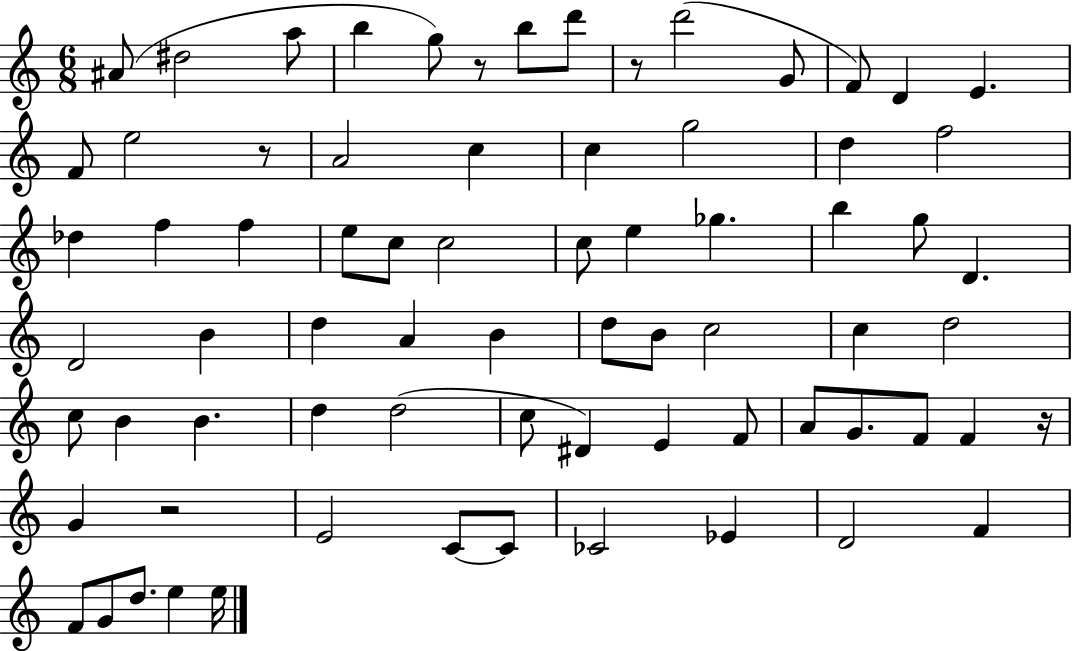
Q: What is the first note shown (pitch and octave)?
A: A#4